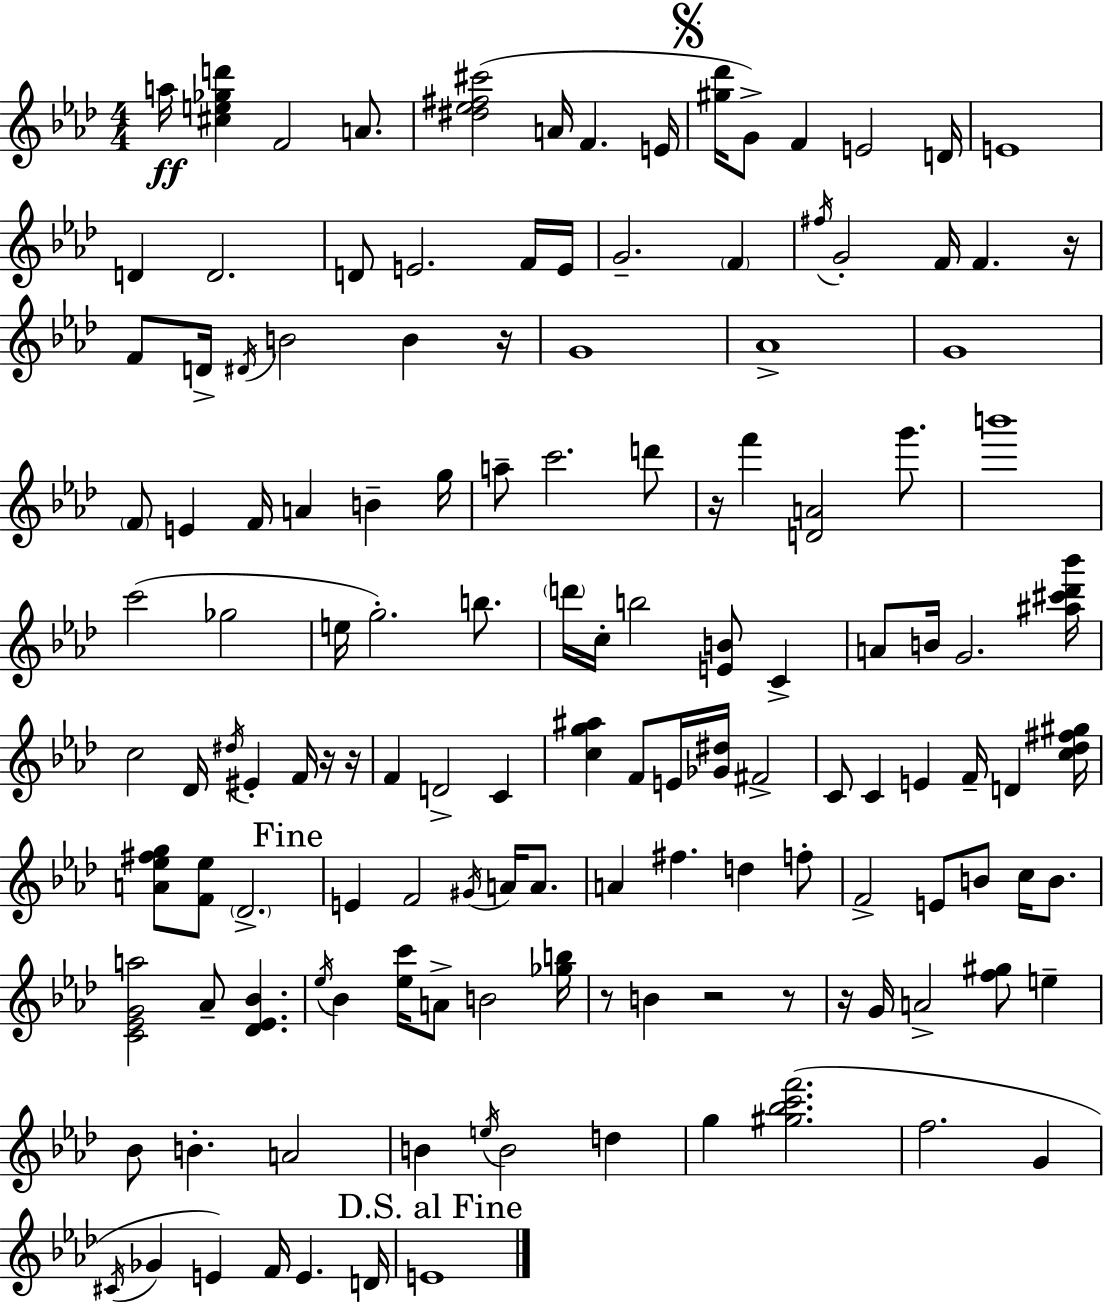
X:1
T:
M:4/4
L:1/8
K:Ab
!ff!=a/2 [^c=e_g=d']2 F4 =A3/2 | ([^de^f^c']4 =A/2 =F3 =E/2 !segno!| [^gd']/2 !accent!=G) F2 =E4 =D/2 | =E8 |
=D2 =D6 | =D =E6 F/2 =E/2 | !tenuto!G6 F2 | {/^f/2} .G4 =F/2 =F3 z/2 |
F !accent!=D/2 {/^D/2} =B4 =B2 z/2 | G8 | !accent!A8 | G8 |
F =E2 F/2 =A2 !tenuto!=B2 g/2 | !tenuto!=a c'6 =d' | z/2 f'2 [=D=A]4 g'3/2 | =b'8 |
(c'4 _g4 | =e/2 .g6) =b3/2 | =d'/2 .c/2 =b4 [=E=B] !accent!C2 | =A =B/2 G6 [^a^c'd'_b']/2 |
c4 D/2 {/^d/2} .^E2 F/2 z/2 z/2 | F2 !accent!=D4 C2 | [cg^a]2 F =E/2 [_G^d]/2 !accent!^F4 | C C2 =E2 !tenuto!F/2 =D2 [c_d^f^g]/2 |
[=Ae^fg] [=Fe] !accent!D6 "^Fine"| =E2 F4 {/^G/2} =A/2 =A3/2 | =A2 ^f3 =d2 .=f | !accent!F4 =E =B c/2 =B3/2 |
[CEG=a]4 !tenuto!_A [DEB]3 | {/e/2} B2 [ec']/2 !accent!=A =B4 [_g=b]/2 | z =B2 z4 z | z/2 G/2 !accent!=A4 [f^g] !tenuto!=e2 |
B .=B3 =A4 | =B2 {/=e/2} =B4 =d2 | g2 ([^gbc'f']6 | f6 G2 |
{/^C/2} _G2 =E2) F/2 =E3 =D/2 | =E8 "^D.S. al Fine"|]